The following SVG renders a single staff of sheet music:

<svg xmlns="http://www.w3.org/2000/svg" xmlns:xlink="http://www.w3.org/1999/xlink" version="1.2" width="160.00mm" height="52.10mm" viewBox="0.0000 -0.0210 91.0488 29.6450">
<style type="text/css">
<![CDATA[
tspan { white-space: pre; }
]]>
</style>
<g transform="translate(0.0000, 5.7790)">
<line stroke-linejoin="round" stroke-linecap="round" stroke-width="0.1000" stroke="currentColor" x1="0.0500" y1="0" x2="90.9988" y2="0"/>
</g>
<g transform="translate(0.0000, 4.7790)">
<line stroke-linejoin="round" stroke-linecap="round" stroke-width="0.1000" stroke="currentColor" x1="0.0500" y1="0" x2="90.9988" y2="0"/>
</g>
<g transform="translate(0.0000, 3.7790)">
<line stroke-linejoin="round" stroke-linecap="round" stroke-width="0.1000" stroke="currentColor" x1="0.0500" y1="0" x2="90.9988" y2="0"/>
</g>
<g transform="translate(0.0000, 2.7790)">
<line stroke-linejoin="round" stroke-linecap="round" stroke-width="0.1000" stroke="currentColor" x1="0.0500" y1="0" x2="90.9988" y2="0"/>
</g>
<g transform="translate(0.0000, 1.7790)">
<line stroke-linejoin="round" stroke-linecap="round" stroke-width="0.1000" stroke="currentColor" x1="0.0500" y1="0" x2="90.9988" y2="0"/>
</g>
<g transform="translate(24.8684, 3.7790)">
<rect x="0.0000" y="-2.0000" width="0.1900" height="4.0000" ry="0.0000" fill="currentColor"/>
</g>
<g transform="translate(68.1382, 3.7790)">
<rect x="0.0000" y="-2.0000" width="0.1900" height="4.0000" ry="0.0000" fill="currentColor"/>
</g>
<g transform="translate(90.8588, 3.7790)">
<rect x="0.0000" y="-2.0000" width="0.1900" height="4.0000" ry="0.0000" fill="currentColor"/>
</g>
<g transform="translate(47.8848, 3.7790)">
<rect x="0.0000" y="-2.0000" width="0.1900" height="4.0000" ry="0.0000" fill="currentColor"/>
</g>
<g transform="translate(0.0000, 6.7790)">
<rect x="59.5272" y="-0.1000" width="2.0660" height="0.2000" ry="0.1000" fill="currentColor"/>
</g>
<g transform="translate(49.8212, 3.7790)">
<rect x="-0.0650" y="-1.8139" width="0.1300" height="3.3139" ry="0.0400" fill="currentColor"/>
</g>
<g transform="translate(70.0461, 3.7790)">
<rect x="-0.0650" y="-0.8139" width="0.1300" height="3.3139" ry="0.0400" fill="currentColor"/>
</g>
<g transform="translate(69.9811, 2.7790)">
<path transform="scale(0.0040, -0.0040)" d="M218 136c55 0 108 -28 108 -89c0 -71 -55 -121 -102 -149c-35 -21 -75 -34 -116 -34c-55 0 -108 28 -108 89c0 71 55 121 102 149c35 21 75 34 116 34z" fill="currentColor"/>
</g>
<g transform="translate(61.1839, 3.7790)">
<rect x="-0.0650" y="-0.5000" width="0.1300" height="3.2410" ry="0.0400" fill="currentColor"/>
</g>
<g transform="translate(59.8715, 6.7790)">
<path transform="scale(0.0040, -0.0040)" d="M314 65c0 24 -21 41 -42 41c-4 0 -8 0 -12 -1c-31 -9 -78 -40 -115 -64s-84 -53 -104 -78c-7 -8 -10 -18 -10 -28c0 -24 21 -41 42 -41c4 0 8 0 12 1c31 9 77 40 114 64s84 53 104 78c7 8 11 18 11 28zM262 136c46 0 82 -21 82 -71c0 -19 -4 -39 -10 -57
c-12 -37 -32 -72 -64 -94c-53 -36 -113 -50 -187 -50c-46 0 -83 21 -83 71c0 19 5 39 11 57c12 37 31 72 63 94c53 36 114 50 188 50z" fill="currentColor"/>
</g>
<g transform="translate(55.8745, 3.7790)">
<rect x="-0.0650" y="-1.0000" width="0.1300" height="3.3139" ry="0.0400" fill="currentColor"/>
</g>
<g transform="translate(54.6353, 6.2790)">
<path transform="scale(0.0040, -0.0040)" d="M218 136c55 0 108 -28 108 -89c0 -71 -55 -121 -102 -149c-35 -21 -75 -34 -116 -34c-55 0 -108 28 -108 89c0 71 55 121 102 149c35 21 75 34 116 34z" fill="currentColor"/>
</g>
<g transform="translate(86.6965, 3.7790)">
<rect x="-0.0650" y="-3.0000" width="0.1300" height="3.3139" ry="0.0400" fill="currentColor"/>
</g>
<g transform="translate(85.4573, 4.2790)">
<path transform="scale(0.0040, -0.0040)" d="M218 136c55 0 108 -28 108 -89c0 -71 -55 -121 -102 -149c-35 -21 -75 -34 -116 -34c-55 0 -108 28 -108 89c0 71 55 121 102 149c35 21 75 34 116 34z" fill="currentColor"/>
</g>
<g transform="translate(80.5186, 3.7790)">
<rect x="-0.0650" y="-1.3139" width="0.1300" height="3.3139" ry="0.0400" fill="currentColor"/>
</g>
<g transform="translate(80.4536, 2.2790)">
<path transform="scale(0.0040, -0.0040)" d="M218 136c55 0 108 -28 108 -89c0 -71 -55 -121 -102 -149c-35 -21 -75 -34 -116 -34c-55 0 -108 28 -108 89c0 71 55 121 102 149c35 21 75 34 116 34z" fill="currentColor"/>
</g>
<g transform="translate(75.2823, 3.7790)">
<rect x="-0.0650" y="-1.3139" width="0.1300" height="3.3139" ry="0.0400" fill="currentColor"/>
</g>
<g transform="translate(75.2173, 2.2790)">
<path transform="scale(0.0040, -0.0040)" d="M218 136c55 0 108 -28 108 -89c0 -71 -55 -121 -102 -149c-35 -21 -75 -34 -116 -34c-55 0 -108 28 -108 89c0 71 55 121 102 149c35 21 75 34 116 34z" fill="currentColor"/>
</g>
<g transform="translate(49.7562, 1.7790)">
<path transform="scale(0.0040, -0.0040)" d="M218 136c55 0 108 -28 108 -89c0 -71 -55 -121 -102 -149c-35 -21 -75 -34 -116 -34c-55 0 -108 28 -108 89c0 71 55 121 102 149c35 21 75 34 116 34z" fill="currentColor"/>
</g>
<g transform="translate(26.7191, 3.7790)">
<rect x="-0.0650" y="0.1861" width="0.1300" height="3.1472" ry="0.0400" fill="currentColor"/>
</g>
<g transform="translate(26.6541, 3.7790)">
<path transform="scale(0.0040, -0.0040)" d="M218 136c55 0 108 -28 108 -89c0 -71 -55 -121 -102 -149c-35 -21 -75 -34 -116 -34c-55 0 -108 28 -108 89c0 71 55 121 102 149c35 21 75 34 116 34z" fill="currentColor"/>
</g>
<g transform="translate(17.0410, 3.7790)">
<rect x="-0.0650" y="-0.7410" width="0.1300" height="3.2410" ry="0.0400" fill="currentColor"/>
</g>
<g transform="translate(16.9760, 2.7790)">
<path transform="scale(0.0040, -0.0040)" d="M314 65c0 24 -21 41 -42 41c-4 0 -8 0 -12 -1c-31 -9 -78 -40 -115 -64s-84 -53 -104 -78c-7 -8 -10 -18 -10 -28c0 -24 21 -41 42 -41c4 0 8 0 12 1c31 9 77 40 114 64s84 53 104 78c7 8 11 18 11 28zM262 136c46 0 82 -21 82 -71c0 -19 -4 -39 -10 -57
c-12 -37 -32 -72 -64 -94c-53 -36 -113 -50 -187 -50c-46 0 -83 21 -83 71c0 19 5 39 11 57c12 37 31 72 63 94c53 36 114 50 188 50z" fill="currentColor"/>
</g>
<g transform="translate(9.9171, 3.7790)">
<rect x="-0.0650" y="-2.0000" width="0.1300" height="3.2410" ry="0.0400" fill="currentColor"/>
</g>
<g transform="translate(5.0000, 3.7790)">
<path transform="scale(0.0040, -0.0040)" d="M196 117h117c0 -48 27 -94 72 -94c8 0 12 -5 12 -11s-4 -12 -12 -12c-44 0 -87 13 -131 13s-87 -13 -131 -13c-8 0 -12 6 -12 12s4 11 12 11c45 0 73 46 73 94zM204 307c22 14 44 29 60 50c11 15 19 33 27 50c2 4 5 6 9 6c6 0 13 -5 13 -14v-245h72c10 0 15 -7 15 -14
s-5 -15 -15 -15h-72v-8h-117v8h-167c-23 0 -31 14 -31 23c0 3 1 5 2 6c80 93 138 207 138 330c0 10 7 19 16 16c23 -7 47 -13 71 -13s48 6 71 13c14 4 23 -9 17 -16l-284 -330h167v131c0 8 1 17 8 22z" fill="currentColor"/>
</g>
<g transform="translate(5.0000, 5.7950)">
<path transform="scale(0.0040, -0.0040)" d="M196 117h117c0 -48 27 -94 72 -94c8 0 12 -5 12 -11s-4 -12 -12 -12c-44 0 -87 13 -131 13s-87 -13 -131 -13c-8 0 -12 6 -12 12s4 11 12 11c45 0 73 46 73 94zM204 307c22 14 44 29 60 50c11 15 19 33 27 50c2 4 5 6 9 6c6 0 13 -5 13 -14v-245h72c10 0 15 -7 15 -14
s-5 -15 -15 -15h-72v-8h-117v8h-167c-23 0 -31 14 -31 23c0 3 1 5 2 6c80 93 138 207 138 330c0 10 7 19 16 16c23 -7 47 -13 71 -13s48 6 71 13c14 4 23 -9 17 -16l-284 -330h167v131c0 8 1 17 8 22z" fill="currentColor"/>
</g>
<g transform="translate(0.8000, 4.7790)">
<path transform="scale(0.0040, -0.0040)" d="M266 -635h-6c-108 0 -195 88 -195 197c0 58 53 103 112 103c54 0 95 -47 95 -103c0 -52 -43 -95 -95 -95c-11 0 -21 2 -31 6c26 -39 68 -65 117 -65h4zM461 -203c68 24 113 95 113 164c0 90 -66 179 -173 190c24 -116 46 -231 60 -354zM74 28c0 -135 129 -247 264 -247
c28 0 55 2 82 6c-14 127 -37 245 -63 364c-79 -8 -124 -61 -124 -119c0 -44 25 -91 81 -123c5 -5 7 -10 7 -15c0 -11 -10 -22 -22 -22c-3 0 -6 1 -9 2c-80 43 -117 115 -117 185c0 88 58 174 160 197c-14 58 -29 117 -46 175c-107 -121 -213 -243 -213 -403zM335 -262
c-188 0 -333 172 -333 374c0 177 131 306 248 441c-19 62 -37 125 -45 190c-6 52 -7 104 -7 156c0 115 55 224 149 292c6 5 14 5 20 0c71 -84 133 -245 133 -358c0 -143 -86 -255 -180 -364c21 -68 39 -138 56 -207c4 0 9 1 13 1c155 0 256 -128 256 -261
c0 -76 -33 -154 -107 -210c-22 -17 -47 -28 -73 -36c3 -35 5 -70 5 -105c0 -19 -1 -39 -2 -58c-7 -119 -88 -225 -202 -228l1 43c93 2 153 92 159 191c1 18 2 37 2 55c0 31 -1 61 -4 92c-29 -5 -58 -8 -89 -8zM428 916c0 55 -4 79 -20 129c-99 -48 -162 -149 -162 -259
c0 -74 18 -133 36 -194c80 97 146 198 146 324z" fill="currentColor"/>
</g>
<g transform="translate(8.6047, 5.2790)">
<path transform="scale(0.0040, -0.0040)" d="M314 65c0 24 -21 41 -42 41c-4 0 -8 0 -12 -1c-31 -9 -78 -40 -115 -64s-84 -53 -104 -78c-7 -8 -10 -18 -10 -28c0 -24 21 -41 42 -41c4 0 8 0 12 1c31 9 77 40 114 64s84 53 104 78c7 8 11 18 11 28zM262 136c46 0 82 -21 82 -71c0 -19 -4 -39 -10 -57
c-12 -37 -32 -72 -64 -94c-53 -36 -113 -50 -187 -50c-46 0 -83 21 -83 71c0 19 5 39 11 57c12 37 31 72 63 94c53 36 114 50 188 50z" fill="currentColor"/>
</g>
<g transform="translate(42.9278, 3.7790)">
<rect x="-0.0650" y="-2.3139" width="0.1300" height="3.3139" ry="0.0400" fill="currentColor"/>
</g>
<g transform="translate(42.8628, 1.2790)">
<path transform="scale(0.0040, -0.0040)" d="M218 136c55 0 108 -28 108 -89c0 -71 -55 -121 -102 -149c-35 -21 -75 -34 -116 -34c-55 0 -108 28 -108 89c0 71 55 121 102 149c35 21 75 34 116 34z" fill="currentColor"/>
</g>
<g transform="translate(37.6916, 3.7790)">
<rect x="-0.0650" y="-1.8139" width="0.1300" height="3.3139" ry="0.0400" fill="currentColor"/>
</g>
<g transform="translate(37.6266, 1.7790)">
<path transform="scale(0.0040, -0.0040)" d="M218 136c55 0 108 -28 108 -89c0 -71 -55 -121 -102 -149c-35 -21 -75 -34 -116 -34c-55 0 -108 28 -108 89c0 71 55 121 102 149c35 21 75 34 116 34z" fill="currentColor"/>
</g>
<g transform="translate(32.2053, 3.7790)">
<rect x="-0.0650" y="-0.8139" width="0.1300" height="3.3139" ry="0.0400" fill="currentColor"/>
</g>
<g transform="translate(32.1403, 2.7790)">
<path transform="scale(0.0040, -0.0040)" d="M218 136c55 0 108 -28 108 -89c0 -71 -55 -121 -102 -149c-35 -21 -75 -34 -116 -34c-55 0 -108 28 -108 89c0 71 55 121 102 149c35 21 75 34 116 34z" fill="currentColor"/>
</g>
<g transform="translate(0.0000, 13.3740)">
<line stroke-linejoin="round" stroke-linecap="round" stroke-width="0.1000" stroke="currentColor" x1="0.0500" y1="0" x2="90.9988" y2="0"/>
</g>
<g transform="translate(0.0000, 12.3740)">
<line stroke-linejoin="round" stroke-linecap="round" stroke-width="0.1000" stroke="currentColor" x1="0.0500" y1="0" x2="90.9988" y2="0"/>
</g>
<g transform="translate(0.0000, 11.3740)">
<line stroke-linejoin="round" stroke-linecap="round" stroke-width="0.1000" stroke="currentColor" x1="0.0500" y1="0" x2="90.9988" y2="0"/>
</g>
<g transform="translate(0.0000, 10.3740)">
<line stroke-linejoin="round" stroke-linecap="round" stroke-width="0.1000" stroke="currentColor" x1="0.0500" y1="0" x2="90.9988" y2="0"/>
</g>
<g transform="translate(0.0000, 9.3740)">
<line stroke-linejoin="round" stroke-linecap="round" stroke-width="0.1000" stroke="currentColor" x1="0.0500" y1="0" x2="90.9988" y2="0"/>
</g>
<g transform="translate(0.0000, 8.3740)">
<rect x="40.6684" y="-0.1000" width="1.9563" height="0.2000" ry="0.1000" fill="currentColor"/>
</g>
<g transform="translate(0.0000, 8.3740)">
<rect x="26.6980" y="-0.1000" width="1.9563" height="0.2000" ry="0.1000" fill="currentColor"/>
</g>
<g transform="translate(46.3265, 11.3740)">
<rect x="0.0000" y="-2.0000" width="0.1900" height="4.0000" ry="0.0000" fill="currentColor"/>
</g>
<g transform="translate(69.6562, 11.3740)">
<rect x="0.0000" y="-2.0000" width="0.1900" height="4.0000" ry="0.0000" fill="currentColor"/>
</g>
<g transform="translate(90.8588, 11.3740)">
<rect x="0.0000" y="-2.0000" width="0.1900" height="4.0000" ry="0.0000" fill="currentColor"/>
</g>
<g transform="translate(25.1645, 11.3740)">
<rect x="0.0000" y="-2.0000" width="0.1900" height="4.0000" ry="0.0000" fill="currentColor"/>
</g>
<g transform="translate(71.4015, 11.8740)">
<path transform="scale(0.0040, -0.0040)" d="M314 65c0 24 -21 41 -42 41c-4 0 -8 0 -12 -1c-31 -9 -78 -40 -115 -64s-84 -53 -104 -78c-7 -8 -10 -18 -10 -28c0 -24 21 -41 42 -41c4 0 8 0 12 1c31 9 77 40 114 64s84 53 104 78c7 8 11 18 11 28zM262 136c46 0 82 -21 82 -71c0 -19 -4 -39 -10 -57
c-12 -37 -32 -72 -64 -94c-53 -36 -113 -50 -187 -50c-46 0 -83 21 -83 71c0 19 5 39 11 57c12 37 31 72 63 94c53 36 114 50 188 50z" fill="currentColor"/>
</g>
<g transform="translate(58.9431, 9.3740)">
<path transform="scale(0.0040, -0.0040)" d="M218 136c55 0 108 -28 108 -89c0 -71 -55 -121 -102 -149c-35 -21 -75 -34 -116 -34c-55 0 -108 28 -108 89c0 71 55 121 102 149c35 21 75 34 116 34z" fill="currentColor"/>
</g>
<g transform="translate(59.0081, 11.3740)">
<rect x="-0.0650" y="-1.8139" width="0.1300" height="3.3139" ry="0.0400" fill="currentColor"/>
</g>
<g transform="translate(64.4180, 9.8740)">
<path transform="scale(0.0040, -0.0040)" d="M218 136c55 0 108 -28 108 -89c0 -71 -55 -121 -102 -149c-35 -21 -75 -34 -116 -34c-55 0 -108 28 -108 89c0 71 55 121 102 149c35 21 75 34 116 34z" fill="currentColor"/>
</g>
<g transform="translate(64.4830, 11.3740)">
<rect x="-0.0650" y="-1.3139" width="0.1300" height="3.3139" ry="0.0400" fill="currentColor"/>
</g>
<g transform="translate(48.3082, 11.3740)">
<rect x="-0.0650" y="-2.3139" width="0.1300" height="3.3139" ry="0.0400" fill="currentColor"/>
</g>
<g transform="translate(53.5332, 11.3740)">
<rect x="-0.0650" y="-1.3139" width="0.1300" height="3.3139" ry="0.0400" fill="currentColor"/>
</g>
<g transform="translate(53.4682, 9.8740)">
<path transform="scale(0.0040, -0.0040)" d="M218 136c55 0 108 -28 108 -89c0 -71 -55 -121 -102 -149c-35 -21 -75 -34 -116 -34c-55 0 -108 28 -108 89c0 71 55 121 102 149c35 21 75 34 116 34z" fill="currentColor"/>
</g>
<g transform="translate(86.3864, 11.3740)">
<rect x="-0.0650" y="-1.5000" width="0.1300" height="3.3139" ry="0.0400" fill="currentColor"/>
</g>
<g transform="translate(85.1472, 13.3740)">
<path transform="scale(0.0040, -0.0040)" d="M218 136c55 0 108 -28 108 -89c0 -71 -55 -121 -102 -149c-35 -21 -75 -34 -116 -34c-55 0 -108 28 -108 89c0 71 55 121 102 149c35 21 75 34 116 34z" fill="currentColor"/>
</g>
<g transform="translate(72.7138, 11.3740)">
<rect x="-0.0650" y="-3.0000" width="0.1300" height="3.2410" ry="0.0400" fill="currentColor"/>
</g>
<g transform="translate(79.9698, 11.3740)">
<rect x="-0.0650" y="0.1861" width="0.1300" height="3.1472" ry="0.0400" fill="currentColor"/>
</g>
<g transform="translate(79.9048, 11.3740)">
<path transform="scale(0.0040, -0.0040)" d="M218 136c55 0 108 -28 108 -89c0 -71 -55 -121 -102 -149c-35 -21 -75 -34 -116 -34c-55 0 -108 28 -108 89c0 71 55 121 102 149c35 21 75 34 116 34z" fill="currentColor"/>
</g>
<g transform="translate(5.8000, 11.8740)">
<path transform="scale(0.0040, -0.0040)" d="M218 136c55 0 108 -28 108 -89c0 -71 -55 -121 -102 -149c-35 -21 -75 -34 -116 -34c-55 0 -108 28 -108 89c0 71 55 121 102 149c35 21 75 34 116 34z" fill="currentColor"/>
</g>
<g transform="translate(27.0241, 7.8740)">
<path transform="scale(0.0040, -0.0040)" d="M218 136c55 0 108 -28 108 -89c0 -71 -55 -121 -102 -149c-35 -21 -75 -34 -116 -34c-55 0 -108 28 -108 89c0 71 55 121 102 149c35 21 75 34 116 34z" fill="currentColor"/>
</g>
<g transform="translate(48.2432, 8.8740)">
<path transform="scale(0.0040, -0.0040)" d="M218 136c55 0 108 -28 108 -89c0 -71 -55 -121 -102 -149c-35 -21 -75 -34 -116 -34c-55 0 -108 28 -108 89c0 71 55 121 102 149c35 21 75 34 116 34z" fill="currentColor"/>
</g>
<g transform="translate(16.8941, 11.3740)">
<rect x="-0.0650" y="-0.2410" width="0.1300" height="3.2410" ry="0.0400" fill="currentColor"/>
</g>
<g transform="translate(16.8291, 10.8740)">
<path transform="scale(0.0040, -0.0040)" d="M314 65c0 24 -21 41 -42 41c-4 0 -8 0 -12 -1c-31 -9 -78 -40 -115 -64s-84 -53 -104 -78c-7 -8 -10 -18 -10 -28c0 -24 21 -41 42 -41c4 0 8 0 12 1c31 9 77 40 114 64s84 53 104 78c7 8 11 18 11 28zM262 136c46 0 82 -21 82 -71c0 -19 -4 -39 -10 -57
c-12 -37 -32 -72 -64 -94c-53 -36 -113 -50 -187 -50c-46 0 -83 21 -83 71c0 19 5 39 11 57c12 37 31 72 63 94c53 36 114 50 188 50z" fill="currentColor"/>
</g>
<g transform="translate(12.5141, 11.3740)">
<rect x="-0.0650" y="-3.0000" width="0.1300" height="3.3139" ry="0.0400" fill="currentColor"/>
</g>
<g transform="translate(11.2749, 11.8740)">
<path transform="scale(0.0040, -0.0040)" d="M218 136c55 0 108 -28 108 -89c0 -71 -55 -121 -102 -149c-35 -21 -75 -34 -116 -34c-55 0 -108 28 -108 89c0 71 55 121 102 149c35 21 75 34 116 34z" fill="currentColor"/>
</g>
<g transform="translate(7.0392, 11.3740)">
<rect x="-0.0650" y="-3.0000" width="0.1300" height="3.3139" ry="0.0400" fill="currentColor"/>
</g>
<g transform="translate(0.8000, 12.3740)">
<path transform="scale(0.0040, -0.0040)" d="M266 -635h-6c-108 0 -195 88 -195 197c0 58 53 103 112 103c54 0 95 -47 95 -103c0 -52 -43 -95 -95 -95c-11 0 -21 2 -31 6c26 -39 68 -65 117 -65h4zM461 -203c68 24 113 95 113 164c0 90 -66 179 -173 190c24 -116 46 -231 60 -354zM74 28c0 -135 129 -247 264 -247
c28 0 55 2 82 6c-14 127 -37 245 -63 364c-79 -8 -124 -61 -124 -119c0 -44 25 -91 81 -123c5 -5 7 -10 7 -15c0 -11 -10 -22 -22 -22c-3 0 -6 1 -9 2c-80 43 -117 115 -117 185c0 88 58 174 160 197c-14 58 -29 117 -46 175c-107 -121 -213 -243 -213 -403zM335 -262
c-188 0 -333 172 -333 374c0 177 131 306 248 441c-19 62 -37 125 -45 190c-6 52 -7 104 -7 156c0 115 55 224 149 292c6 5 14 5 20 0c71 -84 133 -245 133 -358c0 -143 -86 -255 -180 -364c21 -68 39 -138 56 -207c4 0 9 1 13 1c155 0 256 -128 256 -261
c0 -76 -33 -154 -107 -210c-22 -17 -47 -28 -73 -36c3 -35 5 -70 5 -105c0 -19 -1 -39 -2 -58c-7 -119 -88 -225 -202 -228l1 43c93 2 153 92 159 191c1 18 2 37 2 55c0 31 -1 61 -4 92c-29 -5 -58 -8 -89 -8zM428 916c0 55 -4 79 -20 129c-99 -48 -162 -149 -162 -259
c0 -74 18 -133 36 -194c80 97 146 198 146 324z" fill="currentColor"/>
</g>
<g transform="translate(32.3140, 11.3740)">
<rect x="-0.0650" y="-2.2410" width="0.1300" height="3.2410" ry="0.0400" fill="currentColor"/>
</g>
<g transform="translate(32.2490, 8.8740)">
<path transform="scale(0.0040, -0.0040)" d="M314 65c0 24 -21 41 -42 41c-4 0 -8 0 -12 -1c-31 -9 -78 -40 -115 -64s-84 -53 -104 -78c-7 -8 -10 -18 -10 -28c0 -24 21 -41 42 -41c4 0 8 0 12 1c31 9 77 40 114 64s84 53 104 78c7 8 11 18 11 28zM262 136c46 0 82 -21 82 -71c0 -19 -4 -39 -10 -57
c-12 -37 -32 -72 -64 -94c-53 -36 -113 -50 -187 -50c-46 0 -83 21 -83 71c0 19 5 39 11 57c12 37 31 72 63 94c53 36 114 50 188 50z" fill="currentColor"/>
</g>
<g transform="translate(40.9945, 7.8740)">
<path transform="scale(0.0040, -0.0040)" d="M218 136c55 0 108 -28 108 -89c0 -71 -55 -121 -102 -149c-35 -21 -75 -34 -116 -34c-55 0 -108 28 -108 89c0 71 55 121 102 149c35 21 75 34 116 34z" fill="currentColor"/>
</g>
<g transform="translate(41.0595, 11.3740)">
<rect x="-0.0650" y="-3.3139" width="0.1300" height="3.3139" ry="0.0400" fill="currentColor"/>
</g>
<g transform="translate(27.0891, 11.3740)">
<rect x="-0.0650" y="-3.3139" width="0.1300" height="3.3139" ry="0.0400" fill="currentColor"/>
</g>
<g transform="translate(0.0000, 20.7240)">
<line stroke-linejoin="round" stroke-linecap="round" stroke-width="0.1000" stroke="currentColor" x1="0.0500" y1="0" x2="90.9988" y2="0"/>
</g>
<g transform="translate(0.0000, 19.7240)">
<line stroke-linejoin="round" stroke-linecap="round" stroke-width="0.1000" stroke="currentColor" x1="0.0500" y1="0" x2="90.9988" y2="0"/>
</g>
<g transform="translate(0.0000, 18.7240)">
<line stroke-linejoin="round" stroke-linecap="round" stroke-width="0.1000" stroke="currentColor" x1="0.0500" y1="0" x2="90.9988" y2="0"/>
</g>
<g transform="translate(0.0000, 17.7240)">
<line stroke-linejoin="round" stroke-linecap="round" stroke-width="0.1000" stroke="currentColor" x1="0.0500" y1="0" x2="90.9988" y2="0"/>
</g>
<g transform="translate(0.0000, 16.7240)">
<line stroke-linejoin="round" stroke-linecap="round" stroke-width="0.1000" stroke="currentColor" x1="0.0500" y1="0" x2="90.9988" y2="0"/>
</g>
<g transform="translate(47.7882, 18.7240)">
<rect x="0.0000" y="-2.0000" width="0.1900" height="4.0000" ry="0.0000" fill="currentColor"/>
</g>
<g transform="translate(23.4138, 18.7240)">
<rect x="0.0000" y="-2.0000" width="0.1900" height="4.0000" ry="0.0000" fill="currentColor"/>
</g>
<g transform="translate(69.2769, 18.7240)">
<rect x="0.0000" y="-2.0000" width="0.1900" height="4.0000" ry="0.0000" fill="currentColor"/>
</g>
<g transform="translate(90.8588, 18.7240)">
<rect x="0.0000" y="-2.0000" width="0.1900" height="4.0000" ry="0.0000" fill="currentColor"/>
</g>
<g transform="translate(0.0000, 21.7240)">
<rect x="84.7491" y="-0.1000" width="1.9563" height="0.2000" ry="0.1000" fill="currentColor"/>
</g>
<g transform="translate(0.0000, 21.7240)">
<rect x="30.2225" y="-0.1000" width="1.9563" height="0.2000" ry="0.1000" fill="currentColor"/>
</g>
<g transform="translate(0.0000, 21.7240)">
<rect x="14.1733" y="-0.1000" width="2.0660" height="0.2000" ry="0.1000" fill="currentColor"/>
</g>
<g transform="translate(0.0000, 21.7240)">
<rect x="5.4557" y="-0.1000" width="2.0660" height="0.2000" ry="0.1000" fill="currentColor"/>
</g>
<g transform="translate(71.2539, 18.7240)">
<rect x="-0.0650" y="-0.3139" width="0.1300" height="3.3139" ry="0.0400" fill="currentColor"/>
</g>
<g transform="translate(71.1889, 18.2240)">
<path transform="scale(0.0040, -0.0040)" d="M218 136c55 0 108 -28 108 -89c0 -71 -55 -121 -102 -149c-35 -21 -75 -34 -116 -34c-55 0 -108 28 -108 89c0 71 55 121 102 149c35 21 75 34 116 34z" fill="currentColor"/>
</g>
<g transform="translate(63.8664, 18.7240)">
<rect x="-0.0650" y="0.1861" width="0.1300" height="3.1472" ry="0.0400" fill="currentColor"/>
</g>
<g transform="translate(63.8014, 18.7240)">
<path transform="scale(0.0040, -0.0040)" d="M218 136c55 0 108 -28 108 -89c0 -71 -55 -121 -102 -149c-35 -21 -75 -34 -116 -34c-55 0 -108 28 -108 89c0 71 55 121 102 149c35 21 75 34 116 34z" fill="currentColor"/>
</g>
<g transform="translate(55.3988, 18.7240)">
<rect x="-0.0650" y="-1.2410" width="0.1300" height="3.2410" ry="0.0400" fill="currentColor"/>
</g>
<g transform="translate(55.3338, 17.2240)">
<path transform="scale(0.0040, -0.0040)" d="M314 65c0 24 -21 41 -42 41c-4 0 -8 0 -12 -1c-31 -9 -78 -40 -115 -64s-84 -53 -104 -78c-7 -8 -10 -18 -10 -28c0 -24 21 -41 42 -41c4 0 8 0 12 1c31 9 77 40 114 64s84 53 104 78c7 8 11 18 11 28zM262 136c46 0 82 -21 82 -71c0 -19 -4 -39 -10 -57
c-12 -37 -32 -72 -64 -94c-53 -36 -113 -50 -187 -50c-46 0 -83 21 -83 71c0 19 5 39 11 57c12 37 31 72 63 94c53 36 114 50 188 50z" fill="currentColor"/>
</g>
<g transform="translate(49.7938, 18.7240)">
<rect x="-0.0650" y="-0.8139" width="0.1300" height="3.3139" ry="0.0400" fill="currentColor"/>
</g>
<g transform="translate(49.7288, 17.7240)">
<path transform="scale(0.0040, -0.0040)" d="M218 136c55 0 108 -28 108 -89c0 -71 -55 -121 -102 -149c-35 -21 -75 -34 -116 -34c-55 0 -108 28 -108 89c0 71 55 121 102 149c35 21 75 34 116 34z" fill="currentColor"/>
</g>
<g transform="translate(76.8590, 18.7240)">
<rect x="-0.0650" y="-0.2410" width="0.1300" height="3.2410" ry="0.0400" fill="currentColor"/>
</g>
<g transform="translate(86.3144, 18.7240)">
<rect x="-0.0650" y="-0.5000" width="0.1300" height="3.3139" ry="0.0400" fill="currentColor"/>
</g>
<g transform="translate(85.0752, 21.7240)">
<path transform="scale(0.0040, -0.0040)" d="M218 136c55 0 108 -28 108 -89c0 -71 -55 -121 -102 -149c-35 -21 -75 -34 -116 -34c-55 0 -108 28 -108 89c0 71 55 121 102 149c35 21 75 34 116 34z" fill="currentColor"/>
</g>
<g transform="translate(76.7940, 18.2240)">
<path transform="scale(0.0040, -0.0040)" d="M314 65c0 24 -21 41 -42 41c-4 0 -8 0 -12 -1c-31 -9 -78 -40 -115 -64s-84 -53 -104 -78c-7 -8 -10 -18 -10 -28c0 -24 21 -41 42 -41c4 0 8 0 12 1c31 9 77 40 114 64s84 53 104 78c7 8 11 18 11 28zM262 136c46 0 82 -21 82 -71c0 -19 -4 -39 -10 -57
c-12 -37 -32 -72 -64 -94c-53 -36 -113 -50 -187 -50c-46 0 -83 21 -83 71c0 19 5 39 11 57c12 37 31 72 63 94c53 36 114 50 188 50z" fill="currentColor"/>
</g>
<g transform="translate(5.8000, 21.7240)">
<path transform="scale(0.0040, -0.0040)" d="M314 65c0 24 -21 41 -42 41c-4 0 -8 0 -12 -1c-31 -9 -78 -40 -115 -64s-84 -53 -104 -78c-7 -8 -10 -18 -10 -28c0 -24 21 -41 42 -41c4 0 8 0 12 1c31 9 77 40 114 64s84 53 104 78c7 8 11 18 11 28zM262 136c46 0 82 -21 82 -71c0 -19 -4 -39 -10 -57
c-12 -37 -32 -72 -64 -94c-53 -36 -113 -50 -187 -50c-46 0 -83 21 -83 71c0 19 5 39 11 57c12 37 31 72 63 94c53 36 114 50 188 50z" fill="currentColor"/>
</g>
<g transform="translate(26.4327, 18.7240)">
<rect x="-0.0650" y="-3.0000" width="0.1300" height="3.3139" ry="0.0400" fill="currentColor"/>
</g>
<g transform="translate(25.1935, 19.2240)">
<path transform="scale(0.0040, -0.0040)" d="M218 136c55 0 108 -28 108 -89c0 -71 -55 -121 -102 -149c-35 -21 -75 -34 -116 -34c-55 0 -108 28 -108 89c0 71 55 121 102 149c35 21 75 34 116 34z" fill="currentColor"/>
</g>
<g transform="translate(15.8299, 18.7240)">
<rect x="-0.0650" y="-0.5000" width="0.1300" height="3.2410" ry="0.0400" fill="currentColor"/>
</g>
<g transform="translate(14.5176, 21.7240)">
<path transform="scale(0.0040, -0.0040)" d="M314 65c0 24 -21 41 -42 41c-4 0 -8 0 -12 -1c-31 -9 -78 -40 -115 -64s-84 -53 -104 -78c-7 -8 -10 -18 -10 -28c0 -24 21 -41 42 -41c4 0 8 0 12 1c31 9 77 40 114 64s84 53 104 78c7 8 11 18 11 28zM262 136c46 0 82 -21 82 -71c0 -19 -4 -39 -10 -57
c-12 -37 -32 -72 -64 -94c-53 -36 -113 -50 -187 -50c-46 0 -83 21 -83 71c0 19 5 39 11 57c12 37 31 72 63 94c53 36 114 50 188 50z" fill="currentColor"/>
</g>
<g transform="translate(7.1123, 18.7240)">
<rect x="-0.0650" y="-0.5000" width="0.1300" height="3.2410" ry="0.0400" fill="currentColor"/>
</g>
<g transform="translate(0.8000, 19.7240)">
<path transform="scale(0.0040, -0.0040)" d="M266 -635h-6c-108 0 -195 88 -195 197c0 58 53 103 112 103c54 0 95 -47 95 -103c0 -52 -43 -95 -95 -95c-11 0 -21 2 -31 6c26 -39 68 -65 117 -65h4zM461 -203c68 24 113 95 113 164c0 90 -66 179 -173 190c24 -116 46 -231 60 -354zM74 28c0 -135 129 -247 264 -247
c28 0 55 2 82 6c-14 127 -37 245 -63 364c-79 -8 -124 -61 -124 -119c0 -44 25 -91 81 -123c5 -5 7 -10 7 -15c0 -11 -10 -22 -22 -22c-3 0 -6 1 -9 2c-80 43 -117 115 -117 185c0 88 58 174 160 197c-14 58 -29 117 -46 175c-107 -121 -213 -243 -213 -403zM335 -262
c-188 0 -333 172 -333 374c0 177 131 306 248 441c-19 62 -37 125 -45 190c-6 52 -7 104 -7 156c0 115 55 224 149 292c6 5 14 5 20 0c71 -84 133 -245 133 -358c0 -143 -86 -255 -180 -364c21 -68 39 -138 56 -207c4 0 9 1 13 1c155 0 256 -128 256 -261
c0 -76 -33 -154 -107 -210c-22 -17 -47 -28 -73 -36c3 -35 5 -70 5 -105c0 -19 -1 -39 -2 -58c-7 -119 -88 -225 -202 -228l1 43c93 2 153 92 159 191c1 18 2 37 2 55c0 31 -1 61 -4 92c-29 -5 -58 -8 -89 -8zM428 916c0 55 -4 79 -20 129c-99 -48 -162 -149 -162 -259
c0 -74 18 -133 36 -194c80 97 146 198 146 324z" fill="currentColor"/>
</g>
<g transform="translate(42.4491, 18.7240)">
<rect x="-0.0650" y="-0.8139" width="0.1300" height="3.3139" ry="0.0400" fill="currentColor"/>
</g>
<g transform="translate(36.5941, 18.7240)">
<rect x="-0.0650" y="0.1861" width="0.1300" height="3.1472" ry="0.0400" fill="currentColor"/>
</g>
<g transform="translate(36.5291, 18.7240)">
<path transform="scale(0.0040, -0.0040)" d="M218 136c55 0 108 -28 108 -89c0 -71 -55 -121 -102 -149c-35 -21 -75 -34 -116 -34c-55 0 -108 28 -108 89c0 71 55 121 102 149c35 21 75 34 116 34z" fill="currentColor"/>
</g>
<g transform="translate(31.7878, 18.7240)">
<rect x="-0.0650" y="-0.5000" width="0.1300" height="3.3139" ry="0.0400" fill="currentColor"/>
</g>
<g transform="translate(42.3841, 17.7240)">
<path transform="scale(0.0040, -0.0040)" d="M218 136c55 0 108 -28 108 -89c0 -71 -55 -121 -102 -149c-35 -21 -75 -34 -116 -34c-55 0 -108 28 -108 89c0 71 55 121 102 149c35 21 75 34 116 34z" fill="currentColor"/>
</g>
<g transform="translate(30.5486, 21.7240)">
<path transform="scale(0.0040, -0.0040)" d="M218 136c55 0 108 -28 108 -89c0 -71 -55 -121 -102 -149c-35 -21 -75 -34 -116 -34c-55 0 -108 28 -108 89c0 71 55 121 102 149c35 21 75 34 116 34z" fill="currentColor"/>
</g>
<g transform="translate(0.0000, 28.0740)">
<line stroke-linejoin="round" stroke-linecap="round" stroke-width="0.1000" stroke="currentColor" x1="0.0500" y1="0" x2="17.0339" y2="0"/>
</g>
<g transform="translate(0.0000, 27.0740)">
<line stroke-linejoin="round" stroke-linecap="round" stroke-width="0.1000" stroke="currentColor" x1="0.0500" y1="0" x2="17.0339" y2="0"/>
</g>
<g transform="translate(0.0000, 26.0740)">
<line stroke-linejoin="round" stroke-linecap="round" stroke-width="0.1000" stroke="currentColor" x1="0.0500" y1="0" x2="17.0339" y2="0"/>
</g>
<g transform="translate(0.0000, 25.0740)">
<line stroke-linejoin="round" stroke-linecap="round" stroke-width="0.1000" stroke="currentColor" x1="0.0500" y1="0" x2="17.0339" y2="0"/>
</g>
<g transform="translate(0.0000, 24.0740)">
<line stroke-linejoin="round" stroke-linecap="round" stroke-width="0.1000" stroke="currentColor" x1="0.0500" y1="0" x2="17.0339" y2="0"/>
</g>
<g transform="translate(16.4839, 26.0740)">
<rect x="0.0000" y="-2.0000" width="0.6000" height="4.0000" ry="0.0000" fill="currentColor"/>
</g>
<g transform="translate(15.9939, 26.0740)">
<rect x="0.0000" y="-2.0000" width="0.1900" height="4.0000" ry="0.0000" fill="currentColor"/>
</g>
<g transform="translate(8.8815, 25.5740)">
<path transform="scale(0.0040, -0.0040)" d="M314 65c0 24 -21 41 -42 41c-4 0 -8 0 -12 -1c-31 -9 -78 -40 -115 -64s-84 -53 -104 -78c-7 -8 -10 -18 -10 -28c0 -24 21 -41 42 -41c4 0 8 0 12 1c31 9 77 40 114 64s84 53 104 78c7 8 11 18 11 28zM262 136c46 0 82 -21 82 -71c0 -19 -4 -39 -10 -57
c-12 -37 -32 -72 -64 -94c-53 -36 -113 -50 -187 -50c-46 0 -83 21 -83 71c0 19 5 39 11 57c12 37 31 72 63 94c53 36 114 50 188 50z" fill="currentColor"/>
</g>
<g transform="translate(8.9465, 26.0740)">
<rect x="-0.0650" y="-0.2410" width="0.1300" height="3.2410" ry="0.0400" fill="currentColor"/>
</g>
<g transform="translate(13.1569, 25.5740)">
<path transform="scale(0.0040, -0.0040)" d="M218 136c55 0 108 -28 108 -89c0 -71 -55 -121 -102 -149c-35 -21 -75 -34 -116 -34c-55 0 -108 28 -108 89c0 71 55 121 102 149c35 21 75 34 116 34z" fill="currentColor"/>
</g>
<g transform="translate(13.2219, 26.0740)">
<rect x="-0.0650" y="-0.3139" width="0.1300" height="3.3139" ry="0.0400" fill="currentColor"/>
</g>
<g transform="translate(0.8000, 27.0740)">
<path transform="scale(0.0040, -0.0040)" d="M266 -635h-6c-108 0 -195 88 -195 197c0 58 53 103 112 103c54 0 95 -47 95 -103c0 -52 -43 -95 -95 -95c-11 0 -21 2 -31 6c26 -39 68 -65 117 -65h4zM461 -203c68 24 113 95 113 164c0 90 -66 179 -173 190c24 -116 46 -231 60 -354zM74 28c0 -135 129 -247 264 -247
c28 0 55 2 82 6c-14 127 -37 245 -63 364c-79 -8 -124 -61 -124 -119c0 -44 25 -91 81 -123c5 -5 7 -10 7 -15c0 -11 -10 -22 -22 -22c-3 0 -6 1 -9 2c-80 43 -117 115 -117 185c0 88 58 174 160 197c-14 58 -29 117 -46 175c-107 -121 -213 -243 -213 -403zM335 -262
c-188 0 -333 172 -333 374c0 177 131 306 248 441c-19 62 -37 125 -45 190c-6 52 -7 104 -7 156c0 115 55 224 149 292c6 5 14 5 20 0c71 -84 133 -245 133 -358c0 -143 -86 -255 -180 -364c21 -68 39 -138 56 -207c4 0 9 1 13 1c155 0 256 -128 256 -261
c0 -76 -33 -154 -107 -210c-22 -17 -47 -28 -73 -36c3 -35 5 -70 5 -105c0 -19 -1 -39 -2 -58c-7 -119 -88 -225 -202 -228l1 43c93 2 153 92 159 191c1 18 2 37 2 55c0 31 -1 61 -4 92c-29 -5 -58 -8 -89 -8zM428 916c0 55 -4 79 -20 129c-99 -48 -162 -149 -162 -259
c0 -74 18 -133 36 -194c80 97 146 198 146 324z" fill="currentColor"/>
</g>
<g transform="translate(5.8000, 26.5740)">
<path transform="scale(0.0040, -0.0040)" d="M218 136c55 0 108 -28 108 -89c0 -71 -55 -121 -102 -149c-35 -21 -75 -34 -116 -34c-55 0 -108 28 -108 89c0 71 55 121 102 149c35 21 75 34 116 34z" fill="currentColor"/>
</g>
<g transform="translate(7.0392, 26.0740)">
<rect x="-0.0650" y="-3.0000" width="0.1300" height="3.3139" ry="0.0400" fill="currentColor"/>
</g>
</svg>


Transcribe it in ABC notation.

X:1
T:
M:4/4
L:1/8
K:C
F4 d4 | B2 d2 f2 g2 | f2 D2 C4 | d2 e2 e2 A2 |
A2 A2 c4 | b2 g4 b2 | g2 e2 f2 e2 | A4 B2 E2 |
C4 C4 | A2 C2 B2 d2 | d2 e4 B2 | c2 c4 C2 |
A2 c4 c2 |]